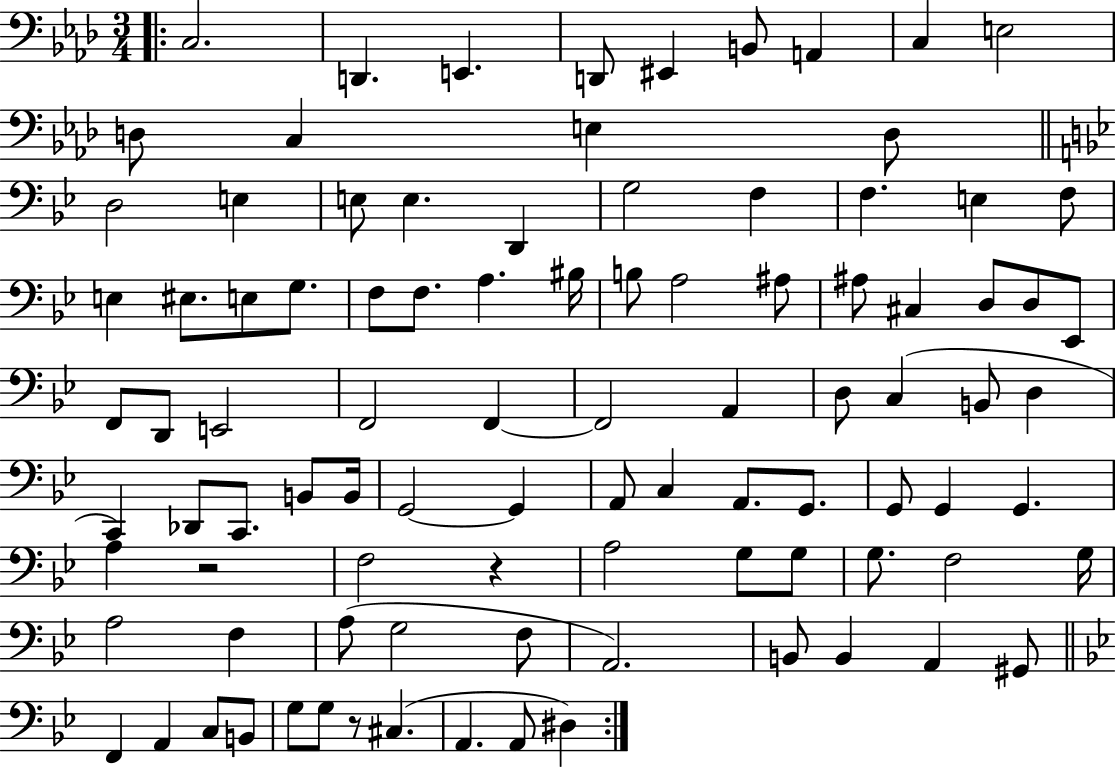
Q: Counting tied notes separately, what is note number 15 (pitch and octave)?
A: E3